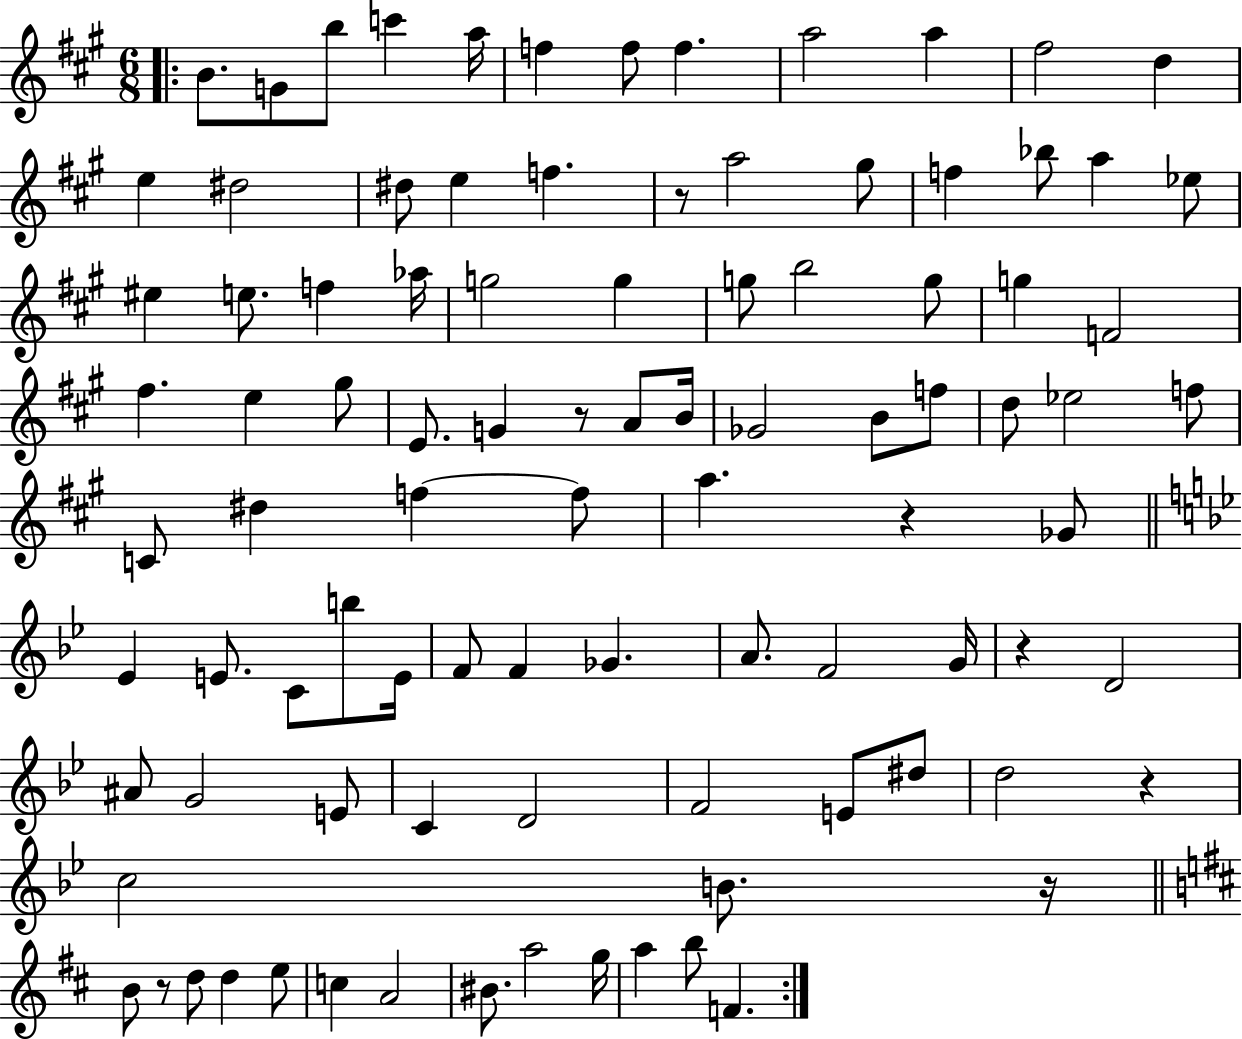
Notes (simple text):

B4/e. G4/e B5/e C6/q A5/s F5/q F5/e F5/q. A5/h A5/q F#5/h D5/q E5/q D#5/h D#5/e E5/q F5/q. R/e A5/h G#5/e F5/q Bb5/e A5/q Eb5/e E#5/q E5/e. F5/q Ab5/s G5/h G5/q G5/e B5/h G5/e G5/q F4/h F#5/q. E5/q G#5/e E4/e. G4/q R/e A4/e B4/s Gb4/h B4/e F5/e D5/e Eb5/h F5/e C4/e D#5/q F5/q F5/e A5/q. R/q Gb4/e Eb4/q E4/e. C4/e B5/e E4/s F4/e F4/q Gb4/q. A4/e. F4/h G4/s R/q D4/h A#4/e G4/h E4/e C4/q D4/h F4/h E4/e D#5/e D5/h R/q C5/h B4/e. R/s B4/e R/e D5/e D5/q E5/e C5/q A4/h B#4/e. A5/h G5/s A5/q B5/e F4/q.